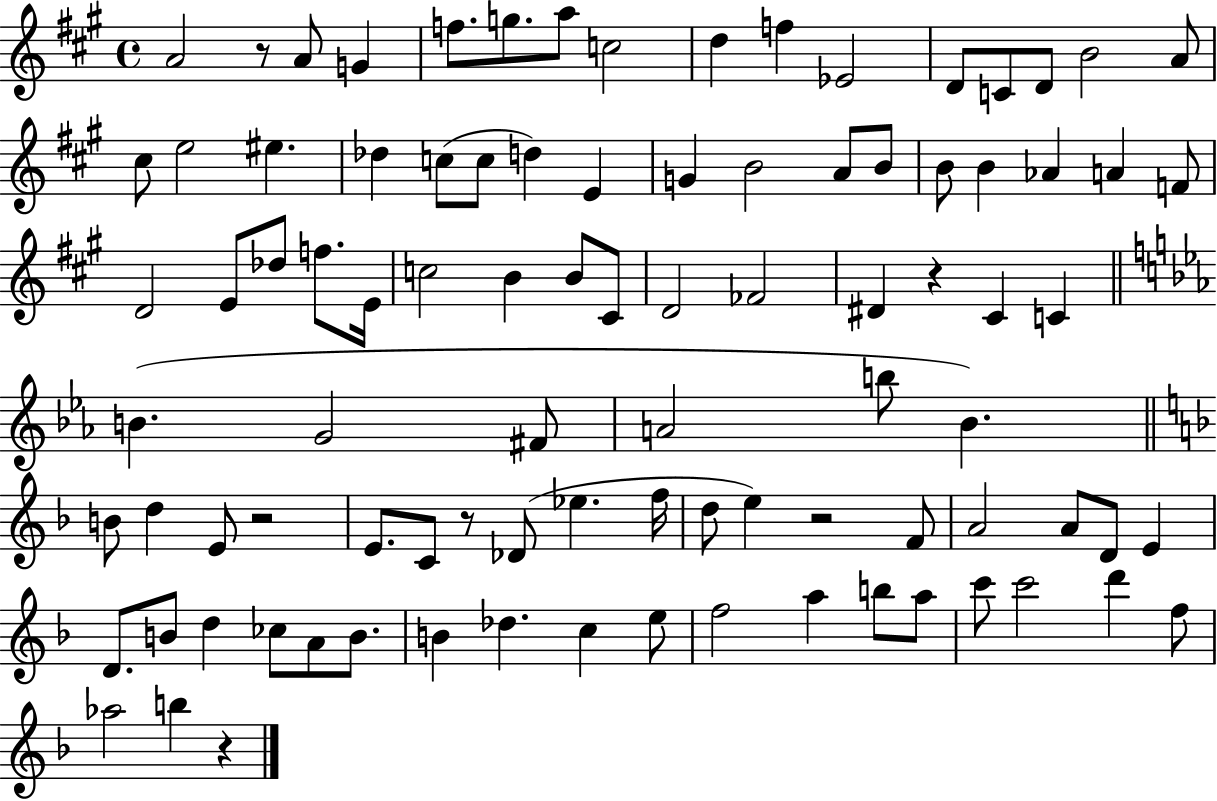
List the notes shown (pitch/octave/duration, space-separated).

A4/h R/e A4/e G4/q F5/e. G5/e. A5/e C5/h D5/q F5/q Eb4/h D4/e C4/e D4/e B4/h A4/e C#5/e E5/h E#5/q. Db5/q C5/e C5/e D5/q E4/q G4/q B4/h A4/e B4/e B4/e B4/q Ab4/q A4/q F4/e D4/h E4/e Db5/e F5/e. E4/s C5/h B4/q B4/e C#4/e D4/h Fb4/h D#4/q R/q C#4/q C4/q B4/q. G4/h F#4/e A4/h B5/e Bb4/q. B4/e D5/q E4/e R/h E4/e. C4/e R/e Db4/e Eb5/q. F5/s D5/e E5/q R/h F4/e A4/h A4/e D4/e E4/q D4/e. B4/e D5/q Cb5/e A4/e B4/e. B4/q Db5/q. C5/q E5/e F5/h A5/q B5/e A5/e C6/e C6/h D6/q F5/e Ab5/h B5/q R/q